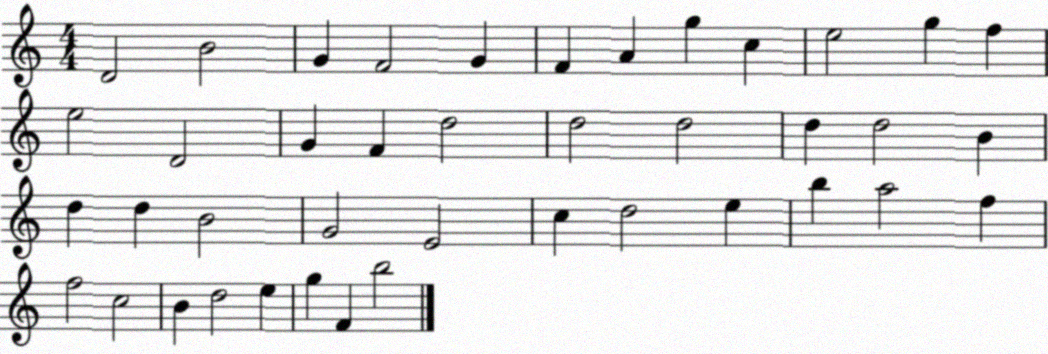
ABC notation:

X:1
T:
M:4/4
L:1/8
K:C
D4 B4 | G2 F4 G2 | F2 A2 g2 c2 | e4 g2 f2 |
e4 D4 | G2 F2 d4 | d4 d4 | d2 d4 B2 |
d2 d2 B4 | G4 E4 | c2 d4 e2 | b2 a4 f2 |
f4 c4 | B2 d4 e2 | g2 F2 b4 |]